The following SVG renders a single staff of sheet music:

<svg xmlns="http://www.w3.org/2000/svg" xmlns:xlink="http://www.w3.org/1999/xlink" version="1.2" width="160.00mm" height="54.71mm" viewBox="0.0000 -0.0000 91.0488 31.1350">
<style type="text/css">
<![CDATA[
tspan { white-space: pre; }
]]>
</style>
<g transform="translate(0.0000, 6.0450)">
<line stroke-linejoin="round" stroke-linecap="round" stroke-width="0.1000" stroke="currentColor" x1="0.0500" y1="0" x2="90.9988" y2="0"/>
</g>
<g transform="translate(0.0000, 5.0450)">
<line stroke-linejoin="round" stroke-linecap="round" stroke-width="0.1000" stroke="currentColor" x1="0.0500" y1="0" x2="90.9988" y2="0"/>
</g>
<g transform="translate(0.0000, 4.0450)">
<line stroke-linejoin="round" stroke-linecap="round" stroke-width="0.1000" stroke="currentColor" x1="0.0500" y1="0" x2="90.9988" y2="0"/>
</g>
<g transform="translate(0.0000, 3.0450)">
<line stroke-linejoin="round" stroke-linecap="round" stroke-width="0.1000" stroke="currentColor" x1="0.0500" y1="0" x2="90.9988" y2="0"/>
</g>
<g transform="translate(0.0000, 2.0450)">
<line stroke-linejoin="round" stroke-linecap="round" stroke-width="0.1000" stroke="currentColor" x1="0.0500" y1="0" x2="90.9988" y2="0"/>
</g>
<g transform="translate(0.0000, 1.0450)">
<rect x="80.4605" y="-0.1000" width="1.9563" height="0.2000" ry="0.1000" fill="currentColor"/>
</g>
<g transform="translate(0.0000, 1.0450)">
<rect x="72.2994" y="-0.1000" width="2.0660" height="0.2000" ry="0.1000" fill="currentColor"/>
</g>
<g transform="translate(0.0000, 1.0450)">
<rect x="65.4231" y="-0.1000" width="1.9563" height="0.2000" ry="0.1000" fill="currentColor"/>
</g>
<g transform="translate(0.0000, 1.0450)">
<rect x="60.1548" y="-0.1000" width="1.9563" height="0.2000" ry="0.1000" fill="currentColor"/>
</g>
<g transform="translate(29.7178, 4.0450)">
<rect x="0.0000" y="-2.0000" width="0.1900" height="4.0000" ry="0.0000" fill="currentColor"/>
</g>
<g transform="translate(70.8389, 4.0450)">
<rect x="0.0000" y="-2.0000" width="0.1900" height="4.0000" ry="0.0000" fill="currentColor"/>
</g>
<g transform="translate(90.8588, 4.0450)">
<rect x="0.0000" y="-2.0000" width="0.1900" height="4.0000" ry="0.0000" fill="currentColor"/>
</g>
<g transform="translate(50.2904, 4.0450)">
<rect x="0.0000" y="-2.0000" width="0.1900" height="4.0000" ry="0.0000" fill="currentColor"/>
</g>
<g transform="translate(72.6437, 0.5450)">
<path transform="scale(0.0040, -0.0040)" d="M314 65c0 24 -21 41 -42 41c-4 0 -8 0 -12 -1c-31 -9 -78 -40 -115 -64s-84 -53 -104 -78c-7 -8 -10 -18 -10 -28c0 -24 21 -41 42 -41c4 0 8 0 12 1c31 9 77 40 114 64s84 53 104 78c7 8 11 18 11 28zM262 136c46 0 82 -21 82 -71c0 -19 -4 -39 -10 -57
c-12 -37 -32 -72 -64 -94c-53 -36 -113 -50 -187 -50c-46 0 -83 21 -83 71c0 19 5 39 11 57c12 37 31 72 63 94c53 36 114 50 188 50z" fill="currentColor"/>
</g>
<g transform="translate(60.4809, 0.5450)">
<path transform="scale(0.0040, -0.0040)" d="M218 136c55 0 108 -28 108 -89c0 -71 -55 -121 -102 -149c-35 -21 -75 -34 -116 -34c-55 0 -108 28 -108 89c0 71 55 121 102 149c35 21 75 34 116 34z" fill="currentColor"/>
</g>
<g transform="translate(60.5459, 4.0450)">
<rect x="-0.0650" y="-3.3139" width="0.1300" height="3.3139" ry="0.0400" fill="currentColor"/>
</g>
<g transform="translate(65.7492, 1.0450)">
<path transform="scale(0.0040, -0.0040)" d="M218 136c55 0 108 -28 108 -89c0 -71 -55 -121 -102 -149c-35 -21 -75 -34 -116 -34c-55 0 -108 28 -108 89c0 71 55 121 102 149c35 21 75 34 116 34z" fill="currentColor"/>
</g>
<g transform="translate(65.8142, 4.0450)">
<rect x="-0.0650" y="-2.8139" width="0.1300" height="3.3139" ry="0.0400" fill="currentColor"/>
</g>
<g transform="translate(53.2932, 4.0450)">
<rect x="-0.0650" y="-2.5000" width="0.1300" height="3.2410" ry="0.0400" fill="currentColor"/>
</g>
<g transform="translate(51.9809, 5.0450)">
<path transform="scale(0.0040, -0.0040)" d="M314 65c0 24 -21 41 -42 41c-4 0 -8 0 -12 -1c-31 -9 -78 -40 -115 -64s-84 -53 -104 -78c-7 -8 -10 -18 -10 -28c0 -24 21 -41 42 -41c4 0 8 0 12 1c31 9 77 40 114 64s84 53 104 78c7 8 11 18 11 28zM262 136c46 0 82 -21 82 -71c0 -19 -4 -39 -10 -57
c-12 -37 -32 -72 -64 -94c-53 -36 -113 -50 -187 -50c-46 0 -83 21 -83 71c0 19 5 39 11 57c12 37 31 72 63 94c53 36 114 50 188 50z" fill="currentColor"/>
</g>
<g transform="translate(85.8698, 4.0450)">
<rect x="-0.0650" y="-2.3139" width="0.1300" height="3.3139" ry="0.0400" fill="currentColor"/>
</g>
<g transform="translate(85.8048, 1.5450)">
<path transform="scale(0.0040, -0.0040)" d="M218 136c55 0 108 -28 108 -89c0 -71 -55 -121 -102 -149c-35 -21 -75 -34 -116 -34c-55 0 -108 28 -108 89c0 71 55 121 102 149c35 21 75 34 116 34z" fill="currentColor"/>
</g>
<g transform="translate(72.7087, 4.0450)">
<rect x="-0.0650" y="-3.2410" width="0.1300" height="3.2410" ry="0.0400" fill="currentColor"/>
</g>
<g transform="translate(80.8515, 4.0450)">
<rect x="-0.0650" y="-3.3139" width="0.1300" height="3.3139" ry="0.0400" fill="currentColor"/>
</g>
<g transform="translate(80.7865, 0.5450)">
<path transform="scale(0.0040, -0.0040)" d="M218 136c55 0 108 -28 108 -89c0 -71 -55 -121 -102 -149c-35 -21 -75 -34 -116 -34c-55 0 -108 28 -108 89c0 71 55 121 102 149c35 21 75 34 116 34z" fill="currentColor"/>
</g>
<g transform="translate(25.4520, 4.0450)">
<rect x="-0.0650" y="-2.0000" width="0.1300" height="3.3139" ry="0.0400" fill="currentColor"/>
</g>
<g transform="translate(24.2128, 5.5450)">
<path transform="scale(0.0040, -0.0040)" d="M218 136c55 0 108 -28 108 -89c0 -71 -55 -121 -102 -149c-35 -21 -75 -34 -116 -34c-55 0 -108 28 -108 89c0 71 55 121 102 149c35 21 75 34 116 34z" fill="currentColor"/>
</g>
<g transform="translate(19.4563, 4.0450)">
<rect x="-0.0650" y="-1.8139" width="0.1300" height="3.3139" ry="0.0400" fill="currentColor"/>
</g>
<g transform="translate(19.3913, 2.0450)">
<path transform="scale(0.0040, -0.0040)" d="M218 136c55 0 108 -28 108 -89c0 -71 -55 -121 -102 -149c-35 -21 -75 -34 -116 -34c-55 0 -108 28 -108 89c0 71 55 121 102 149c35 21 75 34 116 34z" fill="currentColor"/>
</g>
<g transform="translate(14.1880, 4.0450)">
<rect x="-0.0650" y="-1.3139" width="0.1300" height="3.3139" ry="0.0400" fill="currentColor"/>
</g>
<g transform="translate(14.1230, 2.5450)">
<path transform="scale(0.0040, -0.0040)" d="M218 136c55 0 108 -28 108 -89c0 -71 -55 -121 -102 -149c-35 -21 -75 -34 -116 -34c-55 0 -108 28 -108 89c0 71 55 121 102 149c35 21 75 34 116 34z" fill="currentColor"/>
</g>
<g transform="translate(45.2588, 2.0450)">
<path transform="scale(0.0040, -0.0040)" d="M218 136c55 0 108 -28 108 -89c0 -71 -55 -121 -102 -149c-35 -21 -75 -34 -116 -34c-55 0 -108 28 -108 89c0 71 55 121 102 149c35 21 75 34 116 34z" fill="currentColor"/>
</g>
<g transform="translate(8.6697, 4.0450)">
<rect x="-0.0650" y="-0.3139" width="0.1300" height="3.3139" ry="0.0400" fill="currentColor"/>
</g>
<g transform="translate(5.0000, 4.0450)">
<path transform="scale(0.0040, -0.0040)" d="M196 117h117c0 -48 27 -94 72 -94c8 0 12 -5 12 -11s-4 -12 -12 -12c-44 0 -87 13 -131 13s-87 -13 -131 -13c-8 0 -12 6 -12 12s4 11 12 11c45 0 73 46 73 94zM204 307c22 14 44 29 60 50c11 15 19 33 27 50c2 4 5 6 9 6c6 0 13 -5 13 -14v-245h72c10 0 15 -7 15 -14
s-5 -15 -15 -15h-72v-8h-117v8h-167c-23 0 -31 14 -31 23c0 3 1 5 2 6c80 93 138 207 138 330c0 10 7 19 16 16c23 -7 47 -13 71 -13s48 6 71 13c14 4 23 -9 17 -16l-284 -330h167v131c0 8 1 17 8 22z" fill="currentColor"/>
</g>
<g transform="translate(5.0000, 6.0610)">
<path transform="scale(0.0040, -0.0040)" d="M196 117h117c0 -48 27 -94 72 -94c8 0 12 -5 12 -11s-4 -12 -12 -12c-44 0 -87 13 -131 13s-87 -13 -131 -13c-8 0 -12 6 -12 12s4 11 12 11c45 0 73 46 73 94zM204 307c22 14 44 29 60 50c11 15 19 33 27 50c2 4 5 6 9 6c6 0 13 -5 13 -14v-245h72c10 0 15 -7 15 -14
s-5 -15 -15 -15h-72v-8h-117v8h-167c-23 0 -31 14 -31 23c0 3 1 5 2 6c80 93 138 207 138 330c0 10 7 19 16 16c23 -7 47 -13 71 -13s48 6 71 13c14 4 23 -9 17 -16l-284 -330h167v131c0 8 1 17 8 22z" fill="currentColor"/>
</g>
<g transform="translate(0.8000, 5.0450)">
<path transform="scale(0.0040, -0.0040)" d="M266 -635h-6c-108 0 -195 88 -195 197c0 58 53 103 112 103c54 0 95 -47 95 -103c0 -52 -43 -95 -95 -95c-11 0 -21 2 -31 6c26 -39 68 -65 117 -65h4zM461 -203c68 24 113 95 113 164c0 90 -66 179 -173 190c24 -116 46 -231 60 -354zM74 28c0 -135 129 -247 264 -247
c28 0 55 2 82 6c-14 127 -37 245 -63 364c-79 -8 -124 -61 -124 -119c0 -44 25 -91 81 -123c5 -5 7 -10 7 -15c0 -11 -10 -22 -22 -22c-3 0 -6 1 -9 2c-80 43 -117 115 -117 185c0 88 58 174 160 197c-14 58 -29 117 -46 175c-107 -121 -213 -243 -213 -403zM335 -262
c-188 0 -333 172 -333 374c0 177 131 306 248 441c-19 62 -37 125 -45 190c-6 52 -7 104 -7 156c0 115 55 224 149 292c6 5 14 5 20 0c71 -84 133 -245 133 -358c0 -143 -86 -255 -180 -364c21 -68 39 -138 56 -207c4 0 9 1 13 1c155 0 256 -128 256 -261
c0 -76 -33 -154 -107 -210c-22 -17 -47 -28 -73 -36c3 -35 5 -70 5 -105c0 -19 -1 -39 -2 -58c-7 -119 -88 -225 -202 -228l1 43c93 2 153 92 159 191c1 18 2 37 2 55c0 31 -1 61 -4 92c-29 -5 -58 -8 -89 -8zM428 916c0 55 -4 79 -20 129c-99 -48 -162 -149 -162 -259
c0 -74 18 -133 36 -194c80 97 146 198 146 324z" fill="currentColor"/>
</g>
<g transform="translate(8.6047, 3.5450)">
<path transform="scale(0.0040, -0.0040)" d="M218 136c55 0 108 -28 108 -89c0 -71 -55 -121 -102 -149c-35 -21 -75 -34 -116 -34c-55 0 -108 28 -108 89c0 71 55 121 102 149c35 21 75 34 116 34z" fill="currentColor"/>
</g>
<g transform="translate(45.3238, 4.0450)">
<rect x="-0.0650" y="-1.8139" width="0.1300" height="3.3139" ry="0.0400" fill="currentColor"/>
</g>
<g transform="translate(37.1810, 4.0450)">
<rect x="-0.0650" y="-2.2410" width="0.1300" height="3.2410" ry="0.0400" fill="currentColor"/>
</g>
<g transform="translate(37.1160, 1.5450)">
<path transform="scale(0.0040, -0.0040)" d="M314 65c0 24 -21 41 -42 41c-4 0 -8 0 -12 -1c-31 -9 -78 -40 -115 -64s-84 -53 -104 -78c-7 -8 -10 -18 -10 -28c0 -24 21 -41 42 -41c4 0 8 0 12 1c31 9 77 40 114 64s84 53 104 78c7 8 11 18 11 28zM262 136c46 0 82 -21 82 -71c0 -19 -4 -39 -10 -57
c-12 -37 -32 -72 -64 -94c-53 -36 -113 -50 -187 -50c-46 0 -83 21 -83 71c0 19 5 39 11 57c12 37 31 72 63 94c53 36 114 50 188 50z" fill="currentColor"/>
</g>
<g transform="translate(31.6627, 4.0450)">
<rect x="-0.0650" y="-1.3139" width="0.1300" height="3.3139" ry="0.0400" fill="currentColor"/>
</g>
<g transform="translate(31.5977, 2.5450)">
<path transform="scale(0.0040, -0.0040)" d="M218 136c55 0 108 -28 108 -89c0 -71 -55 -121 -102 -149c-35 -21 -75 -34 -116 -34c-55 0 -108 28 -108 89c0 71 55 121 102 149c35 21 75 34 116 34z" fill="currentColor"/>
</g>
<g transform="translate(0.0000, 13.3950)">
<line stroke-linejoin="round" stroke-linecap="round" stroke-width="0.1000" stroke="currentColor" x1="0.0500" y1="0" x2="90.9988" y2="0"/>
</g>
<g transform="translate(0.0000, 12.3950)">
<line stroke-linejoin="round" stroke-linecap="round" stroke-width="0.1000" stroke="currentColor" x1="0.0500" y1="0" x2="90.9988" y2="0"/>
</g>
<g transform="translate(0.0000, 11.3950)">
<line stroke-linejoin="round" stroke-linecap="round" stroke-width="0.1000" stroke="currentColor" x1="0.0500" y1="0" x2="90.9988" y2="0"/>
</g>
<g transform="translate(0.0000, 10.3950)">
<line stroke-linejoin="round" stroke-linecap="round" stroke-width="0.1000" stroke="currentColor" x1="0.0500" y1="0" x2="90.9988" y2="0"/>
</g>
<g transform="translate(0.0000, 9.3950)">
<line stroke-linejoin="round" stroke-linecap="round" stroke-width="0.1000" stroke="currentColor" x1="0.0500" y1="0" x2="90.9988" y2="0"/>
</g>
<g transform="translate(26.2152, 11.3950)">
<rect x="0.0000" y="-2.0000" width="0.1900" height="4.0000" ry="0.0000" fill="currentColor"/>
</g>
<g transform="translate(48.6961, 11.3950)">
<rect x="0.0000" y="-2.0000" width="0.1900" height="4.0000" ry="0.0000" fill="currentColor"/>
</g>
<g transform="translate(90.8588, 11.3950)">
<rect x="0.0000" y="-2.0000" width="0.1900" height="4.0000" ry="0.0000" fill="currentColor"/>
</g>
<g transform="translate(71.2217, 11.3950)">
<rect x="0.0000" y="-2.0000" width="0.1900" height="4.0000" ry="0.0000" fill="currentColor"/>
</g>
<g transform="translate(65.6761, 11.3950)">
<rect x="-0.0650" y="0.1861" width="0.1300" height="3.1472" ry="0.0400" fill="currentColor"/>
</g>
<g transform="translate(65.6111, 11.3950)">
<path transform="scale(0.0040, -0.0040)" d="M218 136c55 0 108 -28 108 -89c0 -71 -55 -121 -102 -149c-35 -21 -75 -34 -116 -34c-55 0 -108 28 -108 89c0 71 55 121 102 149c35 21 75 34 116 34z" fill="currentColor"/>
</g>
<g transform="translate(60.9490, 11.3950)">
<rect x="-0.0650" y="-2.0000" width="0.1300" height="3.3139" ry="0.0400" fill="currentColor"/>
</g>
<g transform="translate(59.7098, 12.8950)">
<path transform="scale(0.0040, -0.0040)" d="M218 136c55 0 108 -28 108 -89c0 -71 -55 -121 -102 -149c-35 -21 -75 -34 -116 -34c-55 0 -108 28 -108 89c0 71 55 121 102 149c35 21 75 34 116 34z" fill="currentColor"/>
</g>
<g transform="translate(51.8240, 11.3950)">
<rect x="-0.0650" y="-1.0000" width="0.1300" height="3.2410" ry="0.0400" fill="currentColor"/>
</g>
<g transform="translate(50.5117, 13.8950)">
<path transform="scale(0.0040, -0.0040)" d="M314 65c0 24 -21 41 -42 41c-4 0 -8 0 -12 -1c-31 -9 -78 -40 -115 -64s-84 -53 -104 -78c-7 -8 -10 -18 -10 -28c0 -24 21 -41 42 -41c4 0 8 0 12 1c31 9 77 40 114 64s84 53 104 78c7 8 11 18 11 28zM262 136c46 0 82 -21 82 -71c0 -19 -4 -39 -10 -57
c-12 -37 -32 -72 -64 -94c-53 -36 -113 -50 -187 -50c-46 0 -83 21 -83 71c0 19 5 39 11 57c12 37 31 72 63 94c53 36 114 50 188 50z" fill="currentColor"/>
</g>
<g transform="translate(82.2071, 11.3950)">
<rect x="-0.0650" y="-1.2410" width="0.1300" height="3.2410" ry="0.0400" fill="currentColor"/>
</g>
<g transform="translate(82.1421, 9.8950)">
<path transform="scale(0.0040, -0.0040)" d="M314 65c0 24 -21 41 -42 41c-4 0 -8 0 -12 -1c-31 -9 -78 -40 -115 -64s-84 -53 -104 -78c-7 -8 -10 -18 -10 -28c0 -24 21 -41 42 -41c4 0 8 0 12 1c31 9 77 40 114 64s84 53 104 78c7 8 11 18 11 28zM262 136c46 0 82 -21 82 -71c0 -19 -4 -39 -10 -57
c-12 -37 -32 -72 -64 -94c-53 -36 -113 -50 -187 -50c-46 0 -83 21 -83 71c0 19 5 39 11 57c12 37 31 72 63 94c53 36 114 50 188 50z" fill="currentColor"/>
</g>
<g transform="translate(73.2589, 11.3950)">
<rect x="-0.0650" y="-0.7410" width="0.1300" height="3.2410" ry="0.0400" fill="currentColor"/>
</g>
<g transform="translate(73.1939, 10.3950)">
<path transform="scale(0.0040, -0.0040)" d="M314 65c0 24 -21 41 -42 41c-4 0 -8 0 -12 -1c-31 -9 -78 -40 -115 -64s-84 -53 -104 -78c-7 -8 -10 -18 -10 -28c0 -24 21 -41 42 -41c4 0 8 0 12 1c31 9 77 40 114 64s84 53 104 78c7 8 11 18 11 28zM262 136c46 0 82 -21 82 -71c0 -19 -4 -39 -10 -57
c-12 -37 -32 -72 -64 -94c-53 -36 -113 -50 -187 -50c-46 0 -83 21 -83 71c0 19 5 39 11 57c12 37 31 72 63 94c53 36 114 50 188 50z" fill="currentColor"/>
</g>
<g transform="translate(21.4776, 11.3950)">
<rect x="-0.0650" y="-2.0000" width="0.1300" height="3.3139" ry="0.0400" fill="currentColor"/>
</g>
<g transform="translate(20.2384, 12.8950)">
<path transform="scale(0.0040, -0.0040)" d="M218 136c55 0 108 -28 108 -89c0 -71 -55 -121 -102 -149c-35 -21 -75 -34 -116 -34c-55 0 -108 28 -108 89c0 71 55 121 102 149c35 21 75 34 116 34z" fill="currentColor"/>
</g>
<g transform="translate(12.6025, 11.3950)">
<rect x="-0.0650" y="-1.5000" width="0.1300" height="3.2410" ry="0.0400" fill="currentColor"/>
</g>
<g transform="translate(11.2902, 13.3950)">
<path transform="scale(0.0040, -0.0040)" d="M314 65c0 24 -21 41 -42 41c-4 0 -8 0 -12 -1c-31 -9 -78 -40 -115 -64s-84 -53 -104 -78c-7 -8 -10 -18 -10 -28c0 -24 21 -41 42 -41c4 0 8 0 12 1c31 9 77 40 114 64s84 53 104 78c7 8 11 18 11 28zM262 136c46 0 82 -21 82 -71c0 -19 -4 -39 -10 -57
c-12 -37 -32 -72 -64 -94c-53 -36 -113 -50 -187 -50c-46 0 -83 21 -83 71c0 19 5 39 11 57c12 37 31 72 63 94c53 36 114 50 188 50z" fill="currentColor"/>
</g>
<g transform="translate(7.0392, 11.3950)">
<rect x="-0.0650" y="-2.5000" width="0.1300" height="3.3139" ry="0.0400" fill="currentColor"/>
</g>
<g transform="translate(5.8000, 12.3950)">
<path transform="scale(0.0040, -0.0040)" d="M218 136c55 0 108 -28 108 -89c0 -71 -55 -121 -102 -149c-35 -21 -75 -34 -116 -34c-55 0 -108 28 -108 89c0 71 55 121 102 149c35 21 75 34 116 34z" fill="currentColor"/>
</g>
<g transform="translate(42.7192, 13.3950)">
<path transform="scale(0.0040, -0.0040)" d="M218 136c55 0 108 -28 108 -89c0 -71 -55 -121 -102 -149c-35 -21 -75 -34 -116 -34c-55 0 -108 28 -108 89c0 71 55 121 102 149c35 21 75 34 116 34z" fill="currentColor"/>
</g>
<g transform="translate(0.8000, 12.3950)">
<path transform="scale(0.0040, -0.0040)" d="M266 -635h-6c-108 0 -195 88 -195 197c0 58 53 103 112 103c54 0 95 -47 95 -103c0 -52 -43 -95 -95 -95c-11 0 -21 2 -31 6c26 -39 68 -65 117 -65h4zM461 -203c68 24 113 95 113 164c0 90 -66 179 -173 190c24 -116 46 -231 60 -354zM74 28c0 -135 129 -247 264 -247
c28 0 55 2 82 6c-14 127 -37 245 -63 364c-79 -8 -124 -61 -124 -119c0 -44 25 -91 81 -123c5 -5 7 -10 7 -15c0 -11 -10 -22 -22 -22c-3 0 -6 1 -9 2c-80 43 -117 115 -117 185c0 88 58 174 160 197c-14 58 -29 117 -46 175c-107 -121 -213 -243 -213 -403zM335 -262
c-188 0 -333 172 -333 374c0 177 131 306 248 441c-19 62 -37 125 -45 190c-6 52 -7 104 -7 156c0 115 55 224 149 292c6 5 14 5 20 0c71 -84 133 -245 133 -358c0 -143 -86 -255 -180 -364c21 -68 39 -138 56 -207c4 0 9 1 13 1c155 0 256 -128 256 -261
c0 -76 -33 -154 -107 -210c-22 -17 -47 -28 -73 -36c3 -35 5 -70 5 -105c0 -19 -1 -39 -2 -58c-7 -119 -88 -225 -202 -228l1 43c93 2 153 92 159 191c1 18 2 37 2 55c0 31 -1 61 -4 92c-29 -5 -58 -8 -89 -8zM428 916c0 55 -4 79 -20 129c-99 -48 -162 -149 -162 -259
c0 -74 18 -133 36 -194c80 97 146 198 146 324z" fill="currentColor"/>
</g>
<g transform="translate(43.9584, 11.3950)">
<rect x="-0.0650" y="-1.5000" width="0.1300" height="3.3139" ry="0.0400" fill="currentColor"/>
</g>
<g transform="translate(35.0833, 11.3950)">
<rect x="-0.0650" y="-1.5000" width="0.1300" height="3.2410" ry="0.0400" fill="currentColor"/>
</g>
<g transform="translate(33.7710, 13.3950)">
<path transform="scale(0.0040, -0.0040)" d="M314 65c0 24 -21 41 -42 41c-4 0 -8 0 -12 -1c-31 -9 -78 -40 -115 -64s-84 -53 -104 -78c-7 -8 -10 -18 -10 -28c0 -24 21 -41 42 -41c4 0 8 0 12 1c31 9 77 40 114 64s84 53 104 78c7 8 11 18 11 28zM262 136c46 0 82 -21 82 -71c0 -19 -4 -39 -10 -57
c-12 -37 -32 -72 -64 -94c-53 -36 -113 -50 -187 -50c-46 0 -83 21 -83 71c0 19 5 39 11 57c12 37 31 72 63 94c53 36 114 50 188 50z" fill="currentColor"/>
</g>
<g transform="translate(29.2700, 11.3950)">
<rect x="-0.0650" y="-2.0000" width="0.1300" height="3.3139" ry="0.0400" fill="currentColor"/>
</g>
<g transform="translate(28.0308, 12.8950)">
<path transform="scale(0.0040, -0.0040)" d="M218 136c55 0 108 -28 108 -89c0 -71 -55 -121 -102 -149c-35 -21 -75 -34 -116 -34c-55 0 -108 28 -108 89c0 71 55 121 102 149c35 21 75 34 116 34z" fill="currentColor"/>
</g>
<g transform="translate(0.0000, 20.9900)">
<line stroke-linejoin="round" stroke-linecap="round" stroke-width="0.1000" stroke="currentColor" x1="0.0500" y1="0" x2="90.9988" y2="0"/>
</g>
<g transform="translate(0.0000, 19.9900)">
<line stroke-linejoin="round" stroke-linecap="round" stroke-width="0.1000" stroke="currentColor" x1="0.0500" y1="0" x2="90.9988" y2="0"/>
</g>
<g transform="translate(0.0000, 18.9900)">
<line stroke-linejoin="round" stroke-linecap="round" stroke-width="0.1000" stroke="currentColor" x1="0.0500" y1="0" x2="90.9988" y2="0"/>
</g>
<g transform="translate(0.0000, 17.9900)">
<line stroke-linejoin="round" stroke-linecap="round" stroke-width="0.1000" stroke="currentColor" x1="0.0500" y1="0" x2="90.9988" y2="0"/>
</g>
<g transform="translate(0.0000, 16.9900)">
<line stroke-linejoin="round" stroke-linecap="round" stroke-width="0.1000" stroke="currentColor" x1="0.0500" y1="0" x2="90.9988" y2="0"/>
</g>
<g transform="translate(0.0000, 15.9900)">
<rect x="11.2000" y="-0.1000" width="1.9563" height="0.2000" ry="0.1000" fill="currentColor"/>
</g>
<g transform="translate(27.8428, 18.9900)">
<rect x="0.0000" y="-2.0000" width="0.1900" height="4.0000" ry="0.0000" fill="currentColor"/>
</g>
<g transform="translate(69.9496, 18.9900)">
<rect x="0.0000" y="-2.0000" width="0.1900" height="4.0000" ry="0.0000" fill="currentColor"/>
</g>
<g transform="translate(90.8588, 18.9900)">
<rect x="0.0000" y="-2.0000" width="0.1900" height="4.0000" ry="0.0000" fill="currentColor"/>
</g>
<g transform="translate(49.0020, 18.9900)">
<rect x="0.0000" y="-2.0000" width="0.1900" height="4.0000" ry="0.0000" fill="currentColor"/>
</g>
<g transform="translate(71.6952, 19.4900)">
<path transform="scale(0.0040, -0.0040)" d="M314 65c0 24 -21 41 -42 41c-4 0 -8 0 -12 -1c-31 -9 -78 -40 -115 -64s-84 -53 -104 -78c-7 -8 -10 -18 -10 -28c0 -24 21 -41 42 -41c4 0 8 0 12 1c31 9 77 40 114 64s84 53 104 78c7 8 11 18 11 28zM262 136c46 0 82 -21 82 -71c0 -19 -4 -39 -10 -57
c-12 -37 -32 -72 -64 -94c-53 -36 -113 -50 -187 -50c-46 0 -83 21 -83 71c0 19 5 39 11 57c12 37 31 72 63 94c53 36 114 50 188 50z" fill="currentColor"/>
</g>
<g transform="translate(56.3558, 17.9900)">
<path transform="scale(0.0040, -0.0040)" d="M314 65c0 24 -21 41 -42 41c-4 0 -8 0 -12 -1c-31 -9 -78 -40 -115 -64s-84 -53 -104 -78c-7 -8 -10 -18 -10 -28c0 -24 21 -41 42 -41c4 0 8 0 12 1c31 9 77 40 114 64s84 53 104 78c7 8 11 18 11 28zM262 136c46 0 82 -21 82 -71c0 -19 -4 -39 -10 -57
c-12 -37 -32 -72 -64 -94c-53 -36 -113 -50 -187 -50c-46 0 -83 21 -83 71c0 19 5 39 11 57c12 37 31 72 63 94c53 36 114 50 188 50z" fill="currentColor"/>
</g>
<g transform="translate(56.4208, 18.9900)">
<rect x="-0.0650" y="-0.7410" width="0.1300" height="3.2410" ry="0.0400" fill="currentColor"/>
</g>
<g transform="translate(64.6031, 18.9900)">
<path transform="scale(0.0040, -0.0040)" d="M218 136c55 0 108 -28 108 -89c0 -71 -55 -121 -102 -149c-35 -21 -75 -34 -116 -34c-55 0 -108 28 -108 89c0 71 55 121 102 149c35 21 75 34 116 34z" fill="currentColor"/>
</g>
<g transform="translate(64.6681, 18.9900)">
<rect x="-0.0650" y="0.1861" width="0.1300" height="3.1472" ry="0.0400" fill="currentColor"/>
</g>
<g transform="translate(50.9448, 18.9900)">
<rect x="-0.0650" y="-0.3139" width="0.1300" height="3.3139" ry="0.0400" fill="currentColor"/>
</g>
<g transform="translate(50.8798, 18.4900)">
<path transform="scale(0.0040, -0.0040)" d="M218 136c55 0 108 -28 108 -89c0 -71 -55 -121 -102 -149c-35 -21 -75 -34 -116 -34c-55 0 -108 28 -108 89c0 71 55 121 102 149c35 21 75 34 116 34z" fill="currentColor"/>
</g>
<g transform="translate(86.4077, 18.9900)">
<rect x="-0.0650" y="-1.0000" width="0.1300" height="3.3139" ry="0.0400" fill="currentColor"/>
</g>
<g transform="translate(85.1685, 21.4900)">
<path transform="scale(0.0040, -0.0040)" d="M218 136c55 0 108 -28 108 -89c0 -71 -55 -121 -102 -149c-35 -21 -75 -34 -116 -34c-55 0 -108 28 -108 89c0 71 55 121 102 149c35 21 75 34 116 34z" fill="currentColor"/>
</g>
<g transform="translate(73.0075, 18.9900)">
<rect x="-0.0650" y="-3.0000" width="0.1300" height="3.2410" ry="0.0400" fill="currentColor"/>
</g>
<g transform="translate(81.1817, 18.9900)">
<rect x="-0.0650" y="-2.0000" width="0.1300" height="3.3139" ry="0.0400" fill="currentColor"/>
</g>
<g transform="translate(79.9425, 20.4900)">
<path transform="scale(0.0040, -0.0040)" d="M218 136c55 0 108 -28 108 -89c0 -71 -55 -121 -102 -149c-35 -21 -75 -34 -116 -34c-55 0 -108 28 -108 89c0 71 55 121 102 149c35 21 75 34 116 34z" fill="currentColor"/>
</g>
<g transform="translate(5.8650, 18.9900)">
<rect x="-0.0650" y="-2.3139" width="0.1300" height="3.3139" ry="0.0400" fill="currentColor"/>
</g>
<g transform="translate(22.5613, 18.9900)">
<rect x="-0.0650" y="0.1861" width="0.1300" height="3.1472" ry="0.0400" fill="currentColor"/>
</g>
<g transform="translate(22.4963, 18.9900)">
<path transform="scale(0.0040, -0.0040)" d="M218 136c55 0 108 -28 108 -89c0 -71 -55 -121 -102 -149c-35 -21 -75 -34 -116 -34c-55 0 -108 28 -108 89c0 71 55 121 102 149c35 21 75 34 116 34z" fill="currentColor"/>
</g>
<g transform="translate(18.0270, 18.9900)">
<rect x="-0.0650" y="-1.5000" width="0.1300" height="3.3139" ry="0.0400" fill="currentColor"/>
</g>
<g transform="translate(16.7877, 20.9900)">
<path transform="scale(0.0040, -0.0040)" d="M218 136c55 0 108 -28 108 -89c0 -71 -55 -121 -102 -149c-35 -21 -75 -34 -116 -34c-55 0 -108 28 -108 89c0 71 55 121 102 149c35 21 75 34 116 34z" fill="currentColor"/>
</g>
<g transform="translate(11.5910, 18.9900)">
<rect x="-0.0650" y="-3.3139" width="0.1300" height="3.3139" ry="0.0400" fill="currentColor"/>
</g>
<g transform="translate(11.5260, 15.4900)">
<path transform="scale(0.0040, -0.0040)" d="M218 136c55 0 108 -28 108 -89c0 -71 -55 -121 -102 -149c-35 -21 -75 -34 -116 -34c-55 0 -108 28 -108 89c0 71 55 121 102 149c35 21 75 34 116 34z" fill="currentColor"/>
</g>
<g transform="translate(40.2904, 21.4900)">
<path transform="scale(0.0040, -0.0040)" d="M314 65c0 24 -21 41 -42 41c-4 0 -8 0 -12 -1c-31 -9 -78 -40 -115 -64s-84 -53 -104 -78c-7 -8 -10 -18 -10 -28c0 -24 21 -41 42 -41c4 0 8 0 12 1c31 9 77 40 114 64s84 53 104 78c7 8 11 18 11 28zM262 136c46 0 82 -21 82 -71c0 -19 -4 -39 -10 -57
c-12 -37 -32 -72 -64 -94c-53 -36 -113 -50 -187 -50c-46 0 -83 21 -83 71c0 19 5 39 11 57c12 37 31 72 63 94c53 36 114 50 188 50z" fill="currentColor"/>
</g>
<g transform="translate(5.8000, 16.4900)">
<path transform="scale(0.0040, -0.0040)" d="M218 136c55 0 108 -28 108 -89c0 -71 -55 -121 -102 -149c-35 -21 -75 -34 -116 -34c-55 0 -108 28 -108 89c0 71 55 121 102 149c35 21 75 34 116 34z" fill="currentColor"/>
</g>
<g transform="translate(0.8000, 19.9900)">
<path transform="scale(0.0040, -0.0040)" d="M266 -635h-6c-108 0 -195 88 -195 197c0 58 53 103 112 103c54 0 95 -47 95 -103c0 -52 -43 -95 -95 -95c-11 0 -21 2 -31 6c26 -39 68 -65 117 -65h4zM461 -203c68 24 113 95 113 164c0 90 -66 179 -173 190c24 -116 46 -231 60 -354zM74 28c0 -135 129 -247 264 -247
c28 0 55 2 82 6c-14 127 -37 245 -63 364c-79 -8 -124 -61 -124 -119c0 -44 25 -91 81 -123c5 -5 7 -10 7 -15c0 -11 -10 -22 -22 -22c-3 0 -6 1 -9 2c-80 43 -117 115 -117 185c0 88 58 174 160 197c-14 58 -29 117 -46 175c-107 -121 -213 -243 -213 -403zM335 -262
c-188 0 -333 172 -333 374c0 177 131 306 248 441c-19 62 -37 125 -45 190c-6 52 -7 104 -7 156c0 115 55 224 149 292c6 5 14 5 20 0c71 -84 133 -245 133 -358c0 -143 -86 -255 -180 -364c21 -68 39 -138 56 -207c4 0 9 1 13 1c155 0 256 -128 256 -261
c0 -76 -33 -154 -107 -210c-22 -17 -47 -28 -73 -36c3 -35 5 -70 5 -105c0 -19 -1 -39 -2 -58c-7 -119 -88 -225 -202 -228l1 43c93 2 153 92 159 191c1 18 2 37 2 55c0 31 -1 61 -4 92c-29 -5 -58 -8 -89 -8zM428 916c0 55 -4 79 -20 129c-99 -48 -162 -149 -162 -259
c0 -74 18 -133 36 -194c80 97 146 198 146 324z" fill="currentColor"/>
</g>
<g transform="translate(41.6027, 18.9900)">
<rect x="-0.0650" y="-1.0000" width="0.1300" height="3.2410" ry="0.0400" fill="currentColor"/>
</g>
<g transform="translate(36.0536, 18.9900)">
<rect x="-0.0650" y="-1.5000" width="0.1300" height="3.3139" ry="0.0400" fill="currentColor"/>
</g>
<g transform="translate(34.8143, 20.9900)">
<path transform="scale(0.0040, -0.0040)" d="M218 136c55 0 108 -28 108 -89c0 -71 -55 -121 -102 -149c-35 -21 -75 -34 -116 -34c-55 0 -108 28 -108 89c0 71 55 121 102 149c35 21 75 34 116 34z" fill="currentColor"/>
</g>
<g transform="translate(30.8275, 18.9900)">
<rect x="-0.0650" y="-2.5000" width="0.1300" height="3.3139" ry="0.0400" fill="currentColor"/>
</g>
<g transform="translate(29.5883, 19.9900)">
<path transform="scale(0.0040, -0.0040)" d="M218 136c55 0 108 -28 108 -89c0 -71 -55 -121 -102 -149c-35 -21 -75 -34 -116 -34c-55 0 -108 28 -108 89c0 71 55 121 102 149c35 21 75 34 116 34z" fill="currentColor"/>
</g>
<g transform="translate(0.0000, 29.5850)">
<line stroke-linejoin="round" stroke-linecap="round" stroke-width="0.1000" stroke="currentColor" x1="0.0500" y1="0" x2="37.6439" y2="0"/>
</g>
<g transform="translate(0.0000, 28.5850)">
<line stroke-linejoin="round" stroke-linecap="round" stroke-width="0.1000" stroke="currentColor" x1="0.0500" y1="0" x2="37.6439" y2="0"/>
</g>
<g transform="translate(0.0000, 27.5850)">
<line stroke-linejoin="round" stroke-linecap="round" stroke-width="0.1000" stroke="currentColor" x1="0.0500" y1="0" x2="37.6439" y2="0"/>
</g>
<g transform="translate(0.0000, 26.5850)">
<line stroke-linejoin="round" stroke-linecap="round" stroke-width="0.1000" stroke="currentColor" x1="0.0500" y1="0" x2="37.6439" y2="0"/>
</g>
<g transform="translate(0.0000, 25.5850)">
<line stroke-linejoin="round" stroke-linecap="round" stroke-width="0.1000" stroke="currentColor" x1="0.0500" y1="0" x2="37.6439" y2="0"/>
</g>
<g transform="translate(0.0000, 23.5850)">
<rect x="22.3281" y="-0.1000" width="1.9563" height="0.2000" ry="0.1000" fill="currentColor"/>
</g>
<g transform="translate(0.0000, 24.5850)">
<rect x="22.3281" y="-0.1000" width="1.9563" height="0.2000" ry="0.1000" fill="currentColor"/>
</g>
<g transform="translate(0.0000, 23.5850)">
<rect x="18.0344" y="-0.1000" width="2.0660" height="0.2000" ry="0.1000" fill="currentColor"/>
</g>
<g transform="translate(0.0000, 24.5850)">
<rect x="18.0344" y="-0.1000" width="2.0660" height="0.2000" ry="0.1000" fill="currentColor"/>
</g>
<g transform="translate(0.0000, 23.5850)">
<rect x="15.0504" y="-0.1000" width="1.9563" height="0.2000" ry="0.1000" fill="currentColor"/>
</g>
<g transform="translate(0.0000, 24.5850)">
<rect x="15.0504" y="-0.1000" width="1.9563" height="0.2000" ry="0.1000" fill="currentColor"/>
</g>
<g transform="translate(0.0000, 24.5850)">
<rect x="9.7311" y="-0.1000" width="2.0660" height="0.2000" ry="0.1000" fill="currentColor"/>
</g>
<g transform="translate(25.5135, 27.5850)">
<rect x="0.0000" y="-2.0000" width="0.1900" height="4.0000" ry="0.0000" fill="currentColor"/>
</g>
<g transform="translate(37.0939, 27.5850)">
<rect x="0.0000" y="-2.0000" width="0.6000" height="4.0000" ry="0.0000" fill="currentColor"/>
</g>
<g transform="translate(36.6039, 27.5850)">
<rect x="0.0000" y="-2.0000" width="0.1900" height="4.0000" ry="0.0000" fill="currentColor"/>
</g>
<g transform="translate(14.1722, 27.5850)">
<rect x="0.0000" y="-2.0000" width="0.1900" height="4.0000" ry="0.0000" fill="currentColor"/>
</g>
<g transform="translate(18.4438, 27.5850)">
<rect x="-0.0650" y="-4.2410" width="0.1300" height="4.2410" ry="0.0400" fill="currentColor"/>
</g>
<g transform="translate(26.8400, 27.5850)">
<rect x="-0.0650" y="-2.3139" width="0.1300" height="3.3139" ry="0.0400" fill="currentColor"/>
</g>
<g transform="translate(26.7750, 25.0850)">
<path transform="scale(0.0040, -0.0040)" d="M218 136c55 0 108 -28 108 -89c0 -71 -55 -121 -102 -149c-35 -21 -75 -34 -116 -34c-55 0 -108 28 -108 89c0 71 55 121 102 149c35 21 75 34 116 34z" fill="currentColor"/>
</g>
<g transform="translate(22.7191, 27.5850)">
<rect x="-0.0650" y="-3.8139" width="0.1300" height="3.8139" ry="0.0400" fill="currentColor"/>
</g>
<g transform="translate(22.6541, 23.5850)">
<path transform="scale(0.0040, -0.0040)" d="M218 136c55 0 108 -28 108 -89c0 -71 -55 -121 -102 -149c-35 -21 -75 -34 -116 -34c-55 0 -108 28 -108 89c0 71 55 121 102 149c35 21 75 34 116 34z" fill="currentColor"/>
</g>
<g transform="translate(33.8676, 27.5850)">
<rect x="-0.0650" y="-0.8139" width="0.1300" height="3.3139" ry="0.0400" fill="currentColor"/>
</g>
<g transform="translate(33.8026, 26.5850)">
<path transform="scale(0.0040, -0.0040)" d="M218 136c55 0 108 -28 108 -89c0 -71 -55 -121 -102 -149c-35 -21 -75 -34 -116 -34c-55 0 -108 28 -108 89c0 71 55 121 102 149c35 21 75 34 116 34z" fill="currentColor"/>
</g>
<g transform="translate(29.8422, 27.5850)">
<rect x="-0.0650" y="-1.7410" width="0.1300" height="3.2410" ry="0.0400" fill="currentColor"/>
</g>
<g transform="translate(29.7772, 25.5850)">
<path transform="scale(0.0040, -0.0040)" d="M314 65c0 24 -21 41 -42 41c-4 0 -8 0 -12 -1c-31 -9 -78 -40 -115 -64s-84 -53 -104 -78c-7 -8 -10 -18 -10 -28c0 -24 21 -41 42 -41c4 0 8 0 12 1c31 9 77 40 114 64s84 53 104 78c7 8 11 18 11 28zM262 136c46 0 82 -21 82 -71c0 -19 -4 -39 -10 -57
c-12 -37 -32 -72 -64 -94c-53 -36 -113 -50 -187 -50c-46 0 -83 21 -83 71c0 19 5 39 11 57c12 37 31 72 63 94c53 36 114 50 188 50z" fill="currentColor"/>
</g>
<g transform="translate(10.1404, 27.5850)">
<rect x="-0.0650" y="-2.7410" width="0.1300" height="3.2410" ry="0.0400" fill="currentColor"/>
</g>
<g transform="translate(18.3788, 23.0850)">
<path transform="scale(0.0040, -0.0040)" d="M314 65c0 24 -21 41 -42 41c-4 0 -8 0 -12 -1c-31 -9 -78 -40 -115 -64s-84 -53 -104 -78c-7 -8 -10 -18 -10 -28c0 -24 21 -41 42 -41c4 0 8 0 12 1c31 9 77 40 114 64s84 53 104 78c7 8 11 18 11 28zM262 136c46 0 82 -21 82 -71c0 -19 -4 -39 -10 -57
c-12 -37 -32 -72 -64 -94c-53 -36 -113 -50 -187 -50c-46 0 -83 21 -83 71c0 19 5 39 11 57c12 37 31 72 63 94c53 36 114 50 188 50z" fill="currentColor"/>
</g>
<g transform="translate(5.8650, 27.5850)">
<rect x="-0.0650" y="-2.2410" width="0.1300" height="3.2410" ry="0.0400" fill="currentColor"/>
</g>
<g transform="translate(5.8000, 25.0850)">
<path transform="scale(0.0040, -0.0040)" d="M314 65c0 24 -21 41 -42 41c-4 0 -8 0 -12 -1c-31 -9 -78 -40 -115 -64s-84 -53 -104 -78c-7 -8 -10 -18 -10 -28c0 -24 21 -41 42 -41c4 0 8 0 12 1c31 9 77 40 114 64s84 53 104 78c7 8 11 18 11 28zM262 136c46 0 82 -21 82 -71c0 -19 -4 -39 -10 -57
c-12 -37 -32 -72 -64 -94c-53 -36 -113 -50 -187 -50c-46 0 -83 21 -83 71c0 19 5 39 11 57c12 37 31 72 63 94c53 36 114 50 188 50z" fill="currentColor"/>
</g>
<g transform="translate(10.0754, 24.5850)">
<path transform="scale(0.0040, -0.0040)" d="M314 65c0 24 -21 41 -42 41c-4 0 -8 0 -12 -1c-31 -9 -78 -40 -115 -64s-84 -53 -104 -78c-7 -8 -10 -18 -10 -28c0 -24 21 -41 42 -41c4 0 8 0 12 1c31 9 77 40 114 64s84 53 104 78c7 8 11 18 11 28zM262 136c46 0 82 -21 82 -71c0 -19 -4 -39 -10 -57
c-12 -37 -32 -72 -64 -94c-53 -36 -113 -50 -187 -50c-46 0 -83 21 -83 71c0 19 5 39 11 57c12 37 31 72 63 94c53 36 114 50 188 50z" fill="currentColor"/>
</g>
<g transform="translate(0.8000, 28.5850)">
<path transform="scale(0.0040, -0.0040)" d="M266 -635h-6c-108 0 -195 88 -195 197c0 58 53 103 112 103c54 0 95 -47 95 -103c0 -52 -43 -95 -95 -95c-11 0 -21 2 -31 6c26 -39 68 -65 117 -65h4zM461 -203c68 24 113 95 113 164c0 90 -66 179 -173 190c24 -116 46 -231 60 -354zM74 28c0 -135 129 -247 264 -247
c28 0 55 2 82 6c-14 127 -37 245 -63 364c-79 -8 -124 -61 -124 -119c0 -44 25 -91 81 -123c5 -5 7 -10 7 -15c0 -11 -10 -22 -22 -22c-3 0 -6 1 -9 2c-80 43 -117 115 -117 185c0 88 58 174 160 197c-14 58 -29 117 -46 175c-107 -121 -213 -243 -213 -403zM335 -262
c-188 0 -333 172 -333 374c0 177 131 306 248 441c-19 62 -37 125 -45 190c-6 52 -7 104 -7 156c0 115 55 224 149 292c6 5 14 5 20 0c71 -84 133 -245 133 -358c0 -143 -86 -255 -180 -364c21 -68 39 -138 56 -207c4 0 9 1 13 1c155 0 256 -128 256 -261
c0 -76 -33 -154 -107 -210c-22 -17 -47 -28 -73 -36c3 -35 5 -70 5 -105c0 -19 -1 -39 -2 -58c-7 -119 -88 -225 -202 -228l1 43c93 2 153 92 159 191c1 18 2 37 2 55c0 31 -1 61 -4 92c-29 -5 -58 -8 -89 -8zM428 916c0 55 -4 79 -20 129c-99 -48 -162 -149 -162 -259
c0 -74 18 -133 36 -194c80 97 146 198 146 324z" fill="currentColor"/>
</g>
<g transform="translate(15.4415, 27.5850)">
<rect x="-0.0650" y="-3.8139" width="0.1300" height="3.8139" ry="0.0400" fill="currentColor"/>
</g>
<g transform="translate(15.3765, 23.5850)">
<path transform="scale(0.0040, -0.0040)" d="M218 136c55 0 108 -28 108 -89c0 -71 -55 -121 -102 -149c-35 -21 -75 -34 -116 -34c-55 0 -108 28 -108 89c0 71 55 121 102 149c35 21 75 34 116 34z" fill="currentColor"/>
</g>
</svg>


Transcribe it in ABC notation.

X:1
T:
M:4/4
L:1/8
K:C
c2 e2 f2 F2 | e2 g4 f2 | G4 b2 a2 | b4 b2 g2 |
G2 E4 F2 | F2 E4 E2 | D4 F2 B2 | d4 e4 |
g2 b2 E2 B2 | G2 E2 D4 | c2 d4 B2 | A4 F2 D2 |
g4 a4 | c'2 d'4 c'2 | g2 f4 d2 |]